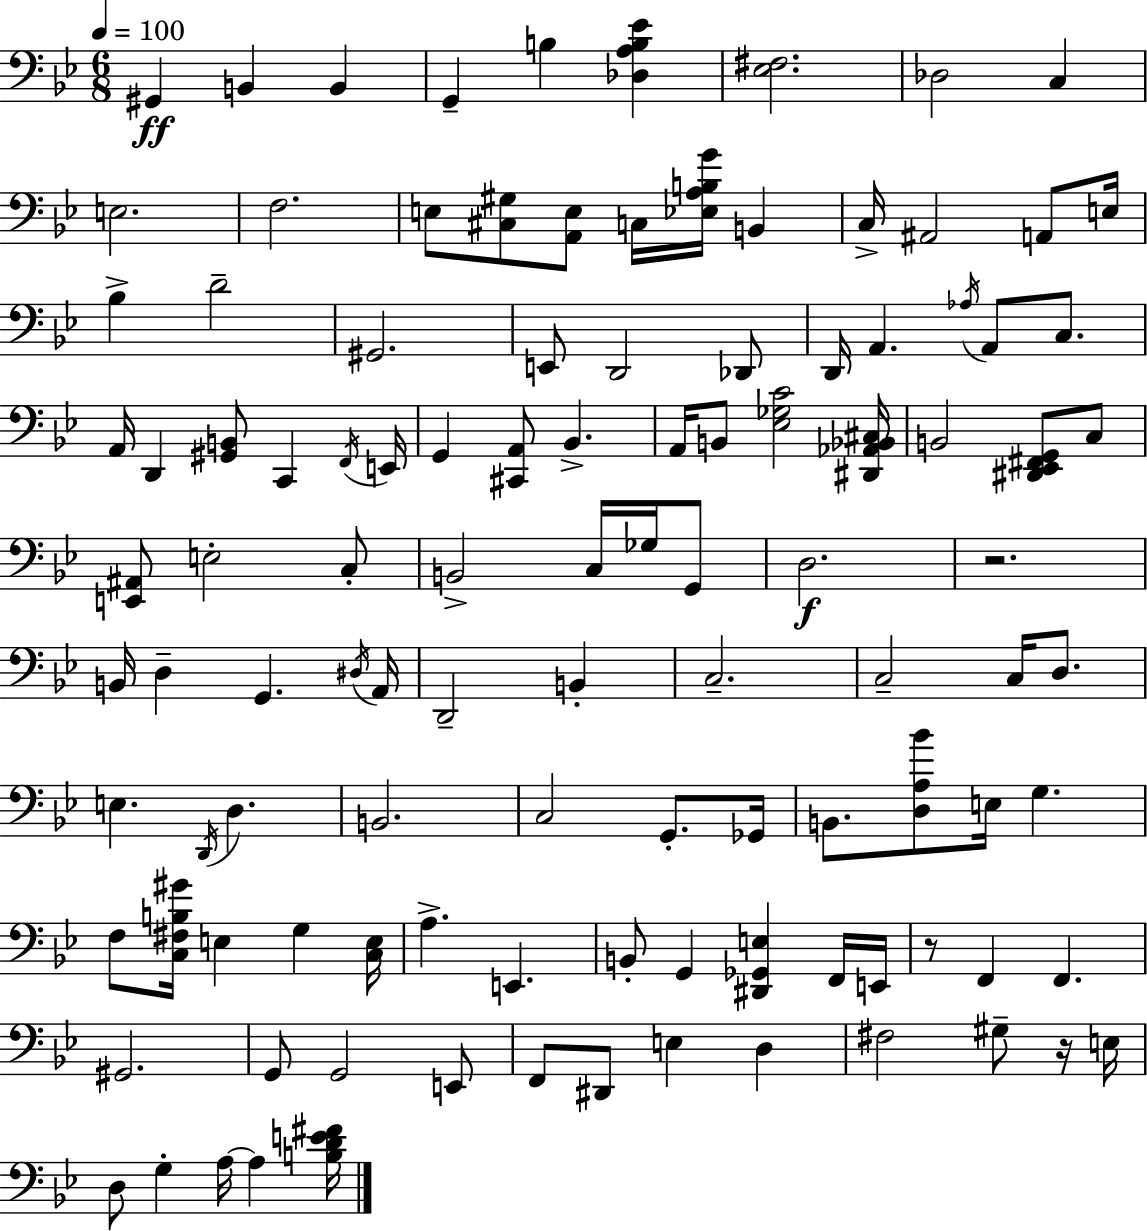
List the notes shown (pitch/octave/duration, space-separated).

G#2/q B2/q B2/q G2/q B3/q [Db3,A3,B3,Eb4]/q [Eb3,F#3]/h. Db3/h C3/q E3/h. F3/h. E3/e [C#3,G#3]/e [A2,E3]/e C3/s [Eb3,A3,B3,G4]/s B2/q C3/s A#2/h A2/e E3/s Bb3/q D4/h G#2/h. E2/e D2/h Db2/e D2/s A2/q. {Ab3/s} A2/e C3/e. A2/s D2/q [G#2,B2]/e C2/q {F2/s} E2/s G2/q [C#2,A2]/e Bb2/q. A2/s B2/e [Eb3,Gb3,C4]/h [D#2,Ab2,Bb2,C#3]/s B2/h [D#2,Eb2,F#2,G2]/e C3/e [E2,A#2]/e E3/h C3/e B2/h C3/s Gb3/s G2/e D3/h. R/h. B2/s D3/q G2/q. {D#3/s} A2/s D2/h B2/q C3/h. C3/h C3/s D3/e. E3/q. {D2/s} D3/q. B2/h. C3/h G2/e. Gb2/s B2/e. [D3,A3,Bb4]/e E3/s G3/q. F3/e [C3,F#3,B3,G#4]/s E3/q G3/q [C3,E3]/s A3/q. E2/q. B2/e G2/q [D#2,Gb2,E3]/q F2/s E2/s R/e F2/q F2/q. G#2/h. G2/e G2/h E2/e F2/e D#2/e E3/q D3/q F#3/h G#3/e R/s E3/s D3/e G3/q A3/s A3/q [B3,D4,E4,F#4]/s